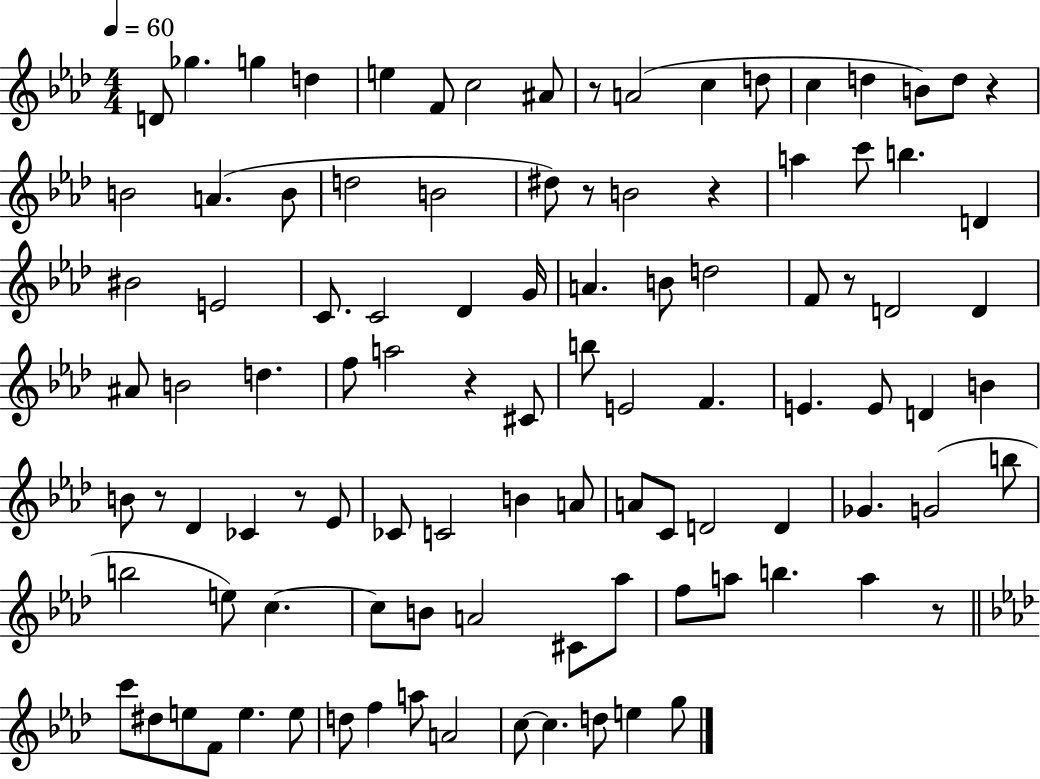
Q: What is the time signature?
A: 4/4